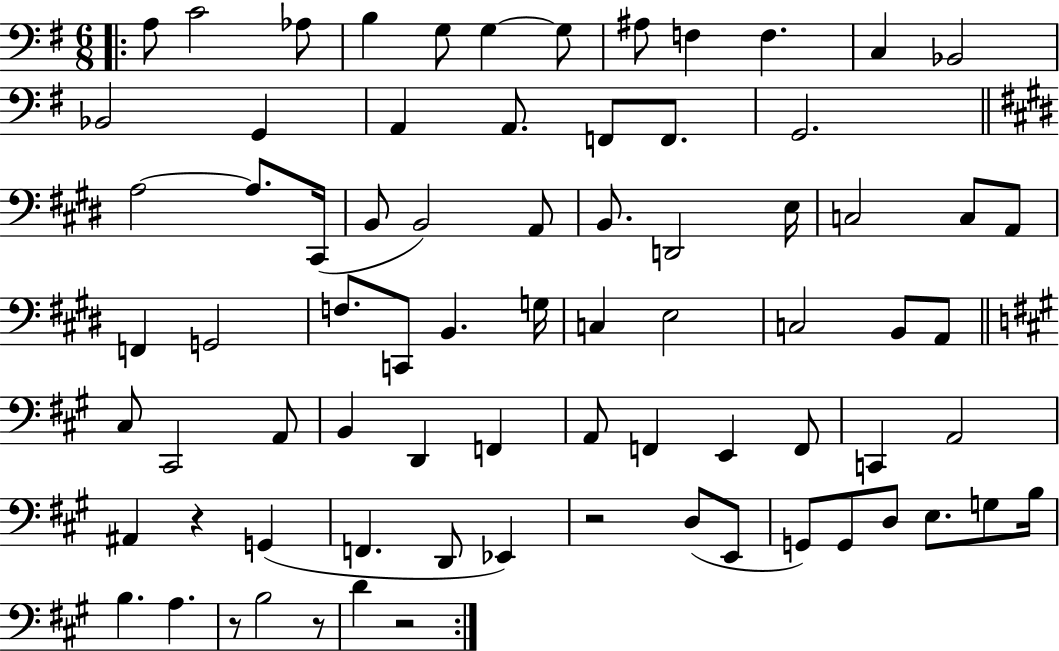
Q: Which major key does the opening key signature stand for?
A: G major